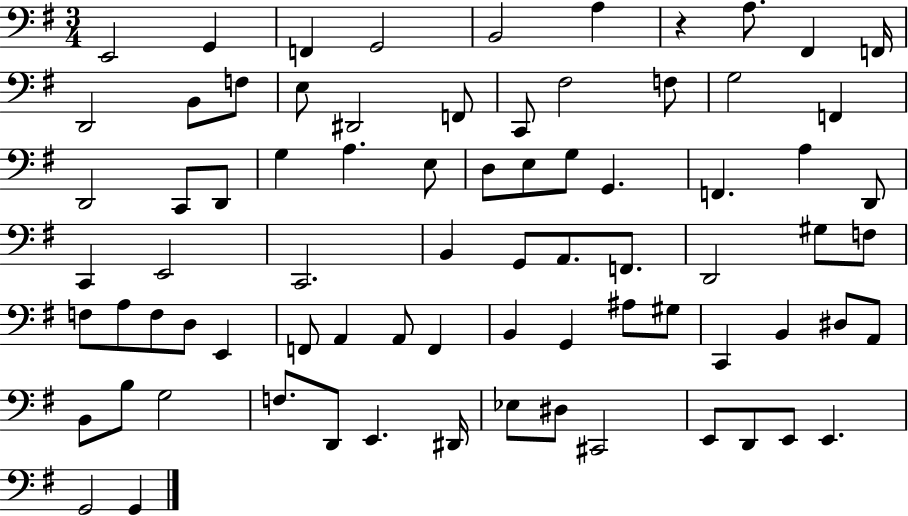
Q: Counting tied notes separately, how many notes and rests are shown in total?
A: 77